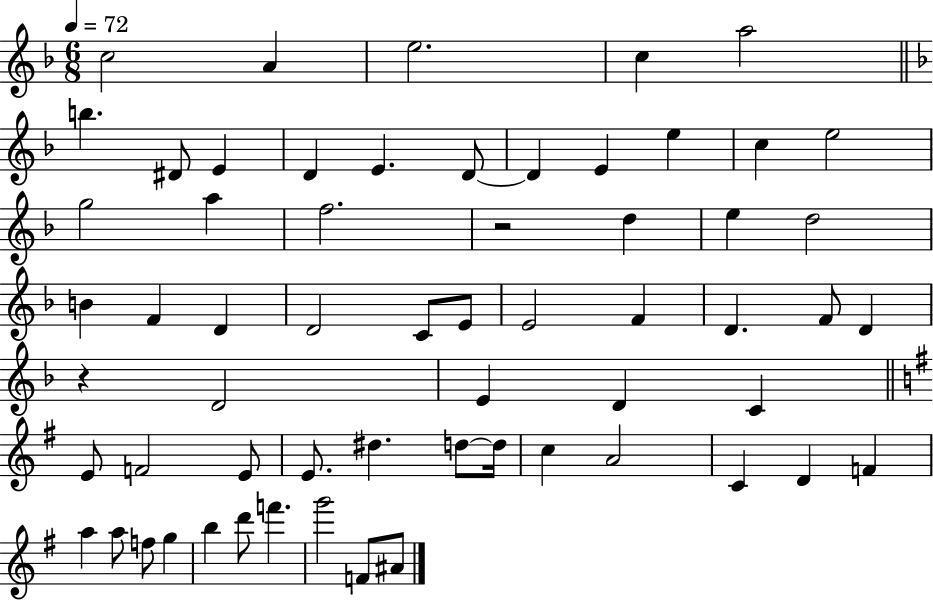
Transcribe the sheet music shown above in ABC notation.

X:1
T:
M:6/8
L:1/8
Q:1/4=72
K:F
c4 A2 | e6 | c2 a4 ||
K:F
=b3 ^D E2 | D2 E3 D- | D2 E2 e2 | c2 e4 |
g4 a2 | f6 | z4 d2 | e2 d4 |
=B2 F2 D2 | D4 C E | E4 F2 | D3 F D2 |
z2 D4 | E2 D2 C2 ||
K:Em
E =F4 E | E3/2 ^d3 =d- =d/2 | c2 A4 | C2 D2 =F2 |
a2 a =f g2 | b2 d' =f'3 | g'4 =F ^A |]